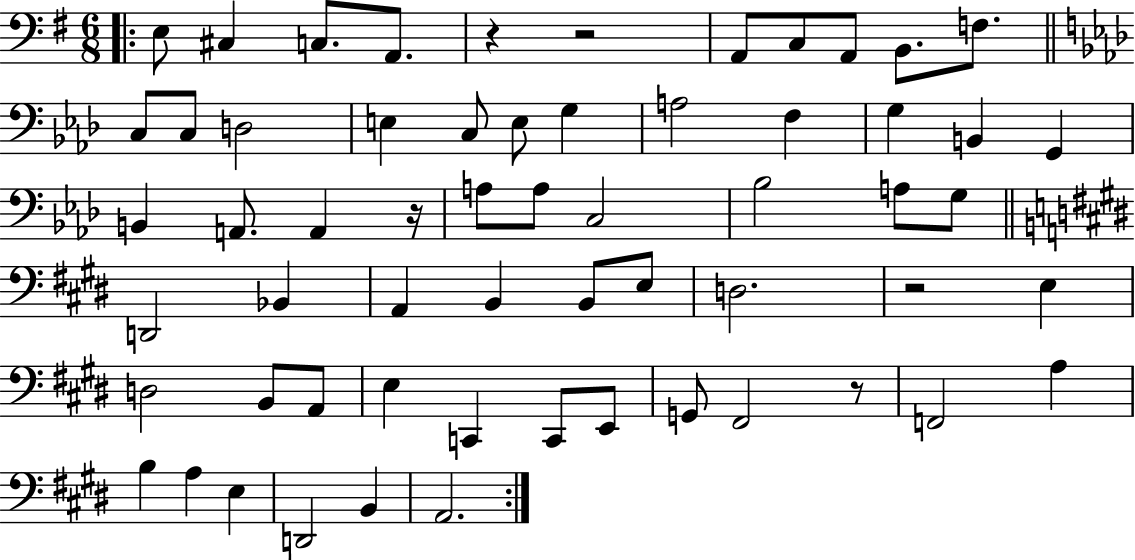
E3/e C#3/q C3/e. A2/e. R/q R/h A2/e C3/e A2/e B2/e. F3/e. C3/e C3/e D3/h E3/q C3/e E3/e G3/q A3/h F3/q G3/q B2/q G2/q B2/q A2/e. A2/q R/s A3/e A3/e C3/h Bb3/h A3/e G3/e D2/h Bb2/q A2/q B2/q B2/e E3/e D3/h. R/h E3/q D3/h B2/e A2/e E3/q C2/q C2/e E2/e G2/e F#2/h R/e F2/h A3/q B3/q A3/q E3/q D2/h B2/q A2/h.